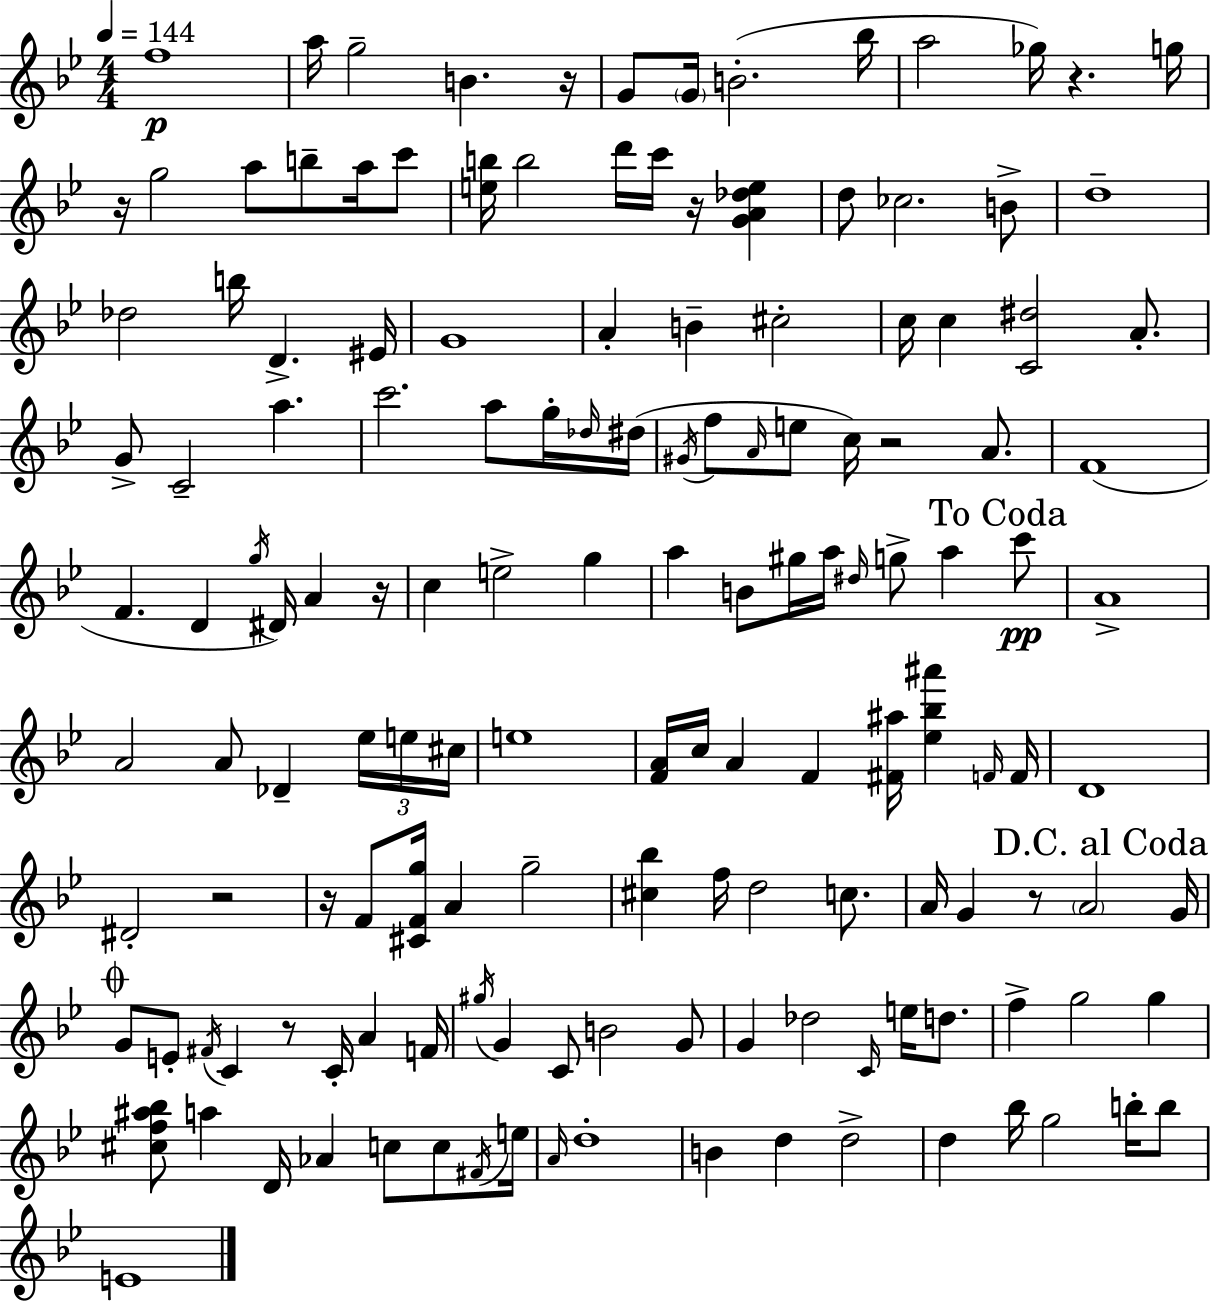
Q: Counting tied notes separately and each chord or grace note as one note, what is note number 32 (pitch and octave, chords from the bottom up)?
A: B4